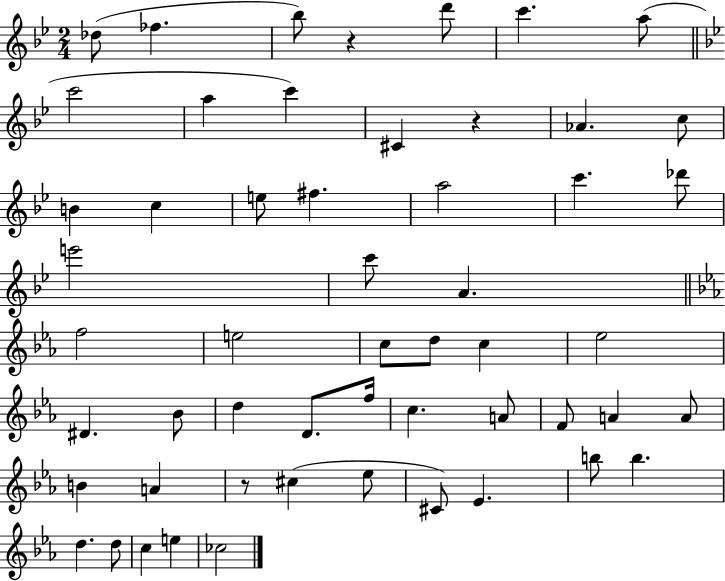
{
  \clef treble
  \numericTimeSignature
  \time 2/4
  \key bes \major
  des''8( fes''4. | bes''8) r4 d'''8 | c'''4. a''8( | \bar "||" \break \key g \minor c'''2 | a''4 c'''4) | cis'4 r4 | aes'4. c''8 | \break b'4 c''4 | e''8 fis''4. | a''2 | c'''4. des'''8 | \break e'''2 | c'''8 a'4. | \bar "||" \break \key ees \major f''2 | e''2 | c''8 d''8 c''4 | ees''2 | \break dis'4. bes'8 | d''4 d'8. f''16 | c''4. a'8 | f'8 a'4 a'8 | \break b'4 a'4 | r8 cis''4( ees''8 | cis'8) ees'4. | b''8 b''4. | \break d''4. d''8 | c''4 e''4 | ces''2 | \bar "|."
}